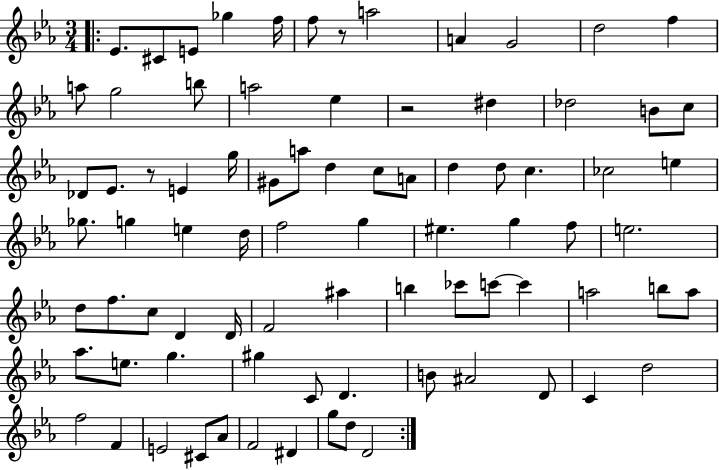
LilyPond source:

{
  \clef treble
  \numericTimeSignature
  \time 3/4
  \key ees \major
  \repeat volta 2 { \bar ".|:" ees'8. cis'8 e'8 ges''4 f''16 | f''8 r8 a''2 | a'4 g'2 | d''2 f''4 | \break a''8 g''2 b''8 | a''2 ees''4 | r2 dis''4 | des''2 b'8 c''8 | \break des'8 ees'8. r8 e'4 g''16 | gis'8 a''8 d''4 c''8 a'8 | d''4 d''8 c''4. | ces''2 e''4 | \break ges''8. g''4 e''4 d''16 | f''2 g''4 | eis''4. g''4 f''8 | e''2. | \break d''8 f''8. c''8 d'4 d'16 | f'2 ais''4 | b''4 ces'''8 c'''8~ c'''4 | a''2 b''8 a''8 | \break aes''8. e''8. g''4. | gis''4 c'8 d'4. | b'8 ais'2 d'8 | c'4 d''2 | \break f''2 f'4 | e'2 cis'8 aes'8 | f'2 dis'4 | g''8 d''8 d'2 | \break }
}